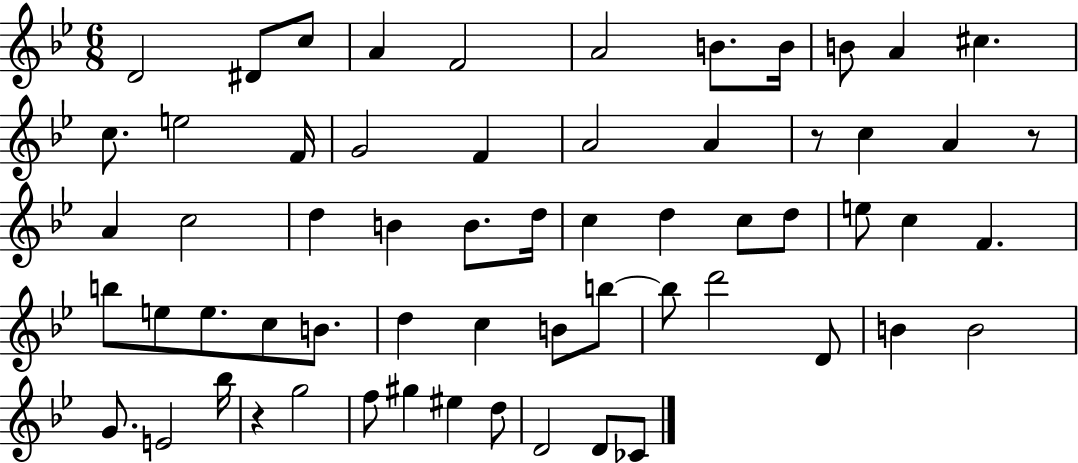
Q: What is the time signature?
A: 6/8